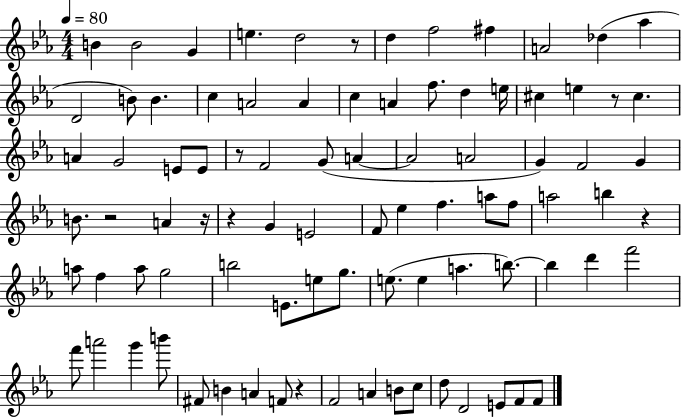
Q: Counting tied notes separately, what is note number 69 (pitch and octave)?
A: B4